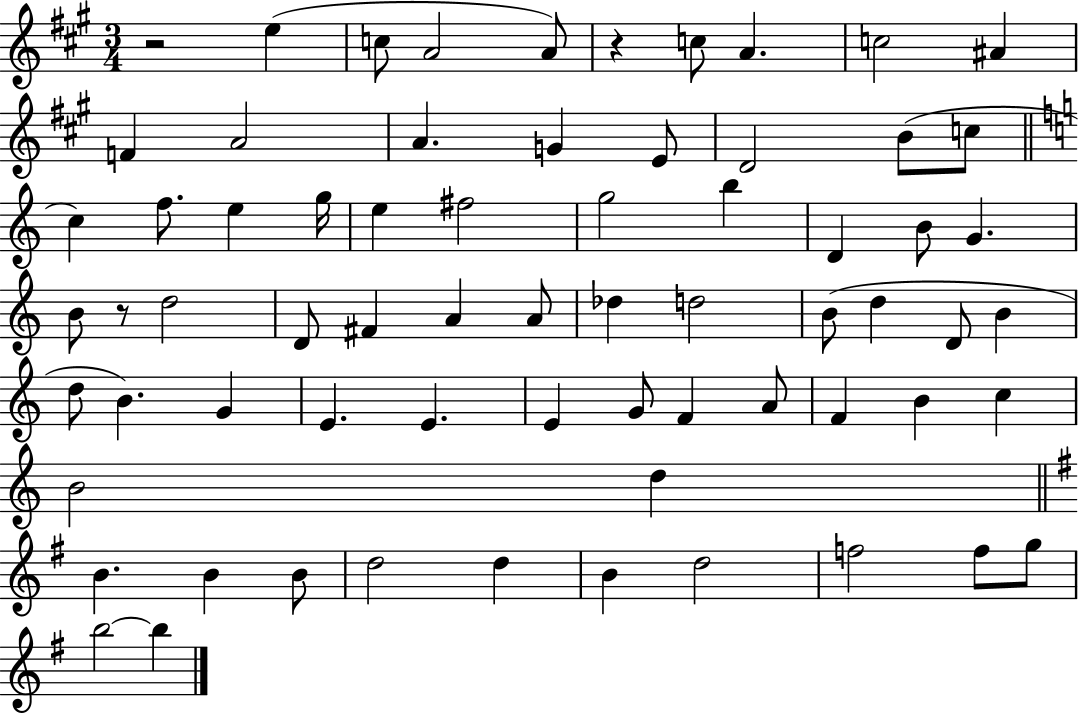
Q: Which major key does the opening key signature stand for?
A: A major